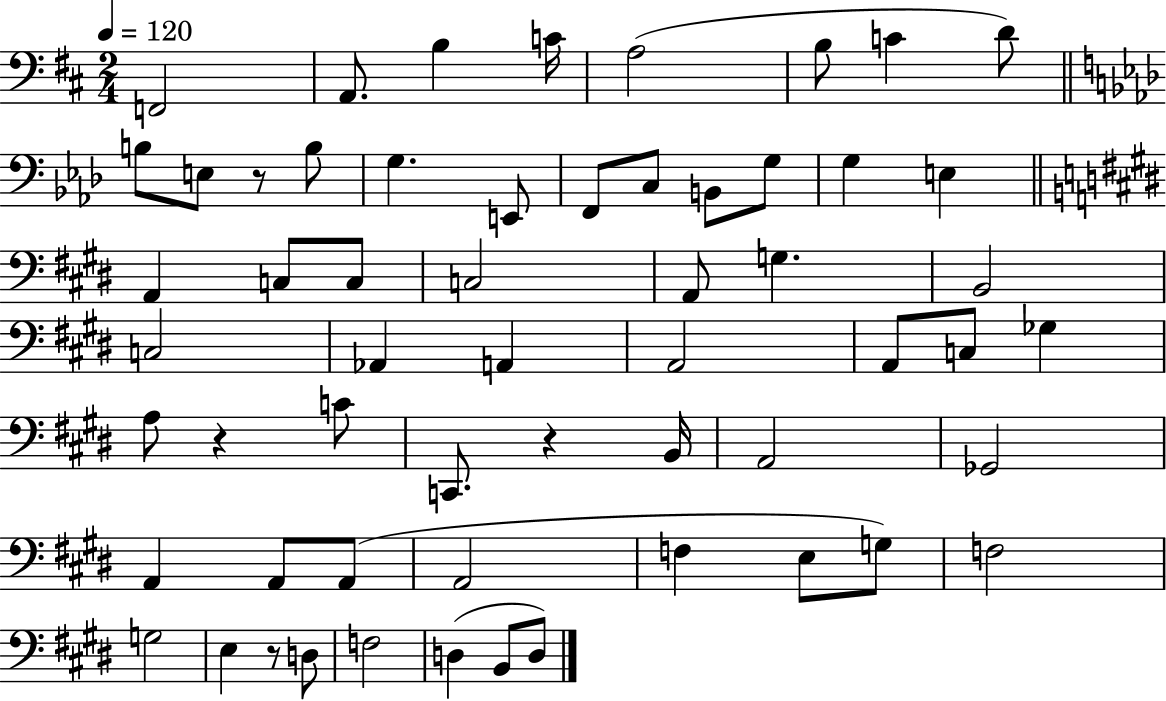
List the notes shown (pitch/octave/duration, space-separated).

F2/h A2/e. B3/q C4/s A3/h B3/e C4/q D4/e B3/e E3/e R/e B3/e G3/q. E2/e F2/e C3/e B2/e G3/e G3/q E3/q A2/q C3/e C3/e C3/h A2/e G3/q. B2/h C3/h Ab2/q A2/q A2/h A2/e C3/e Gb3/q A3/e R/q C4/e C2/e. R/q B2/s A2/h Gb2/h A2/q A2/e A2/e A2/h F3/q E3/e G3/e F3/h G3/h E3/q R/e D3/e F3/h D3/q B2/e D3/e